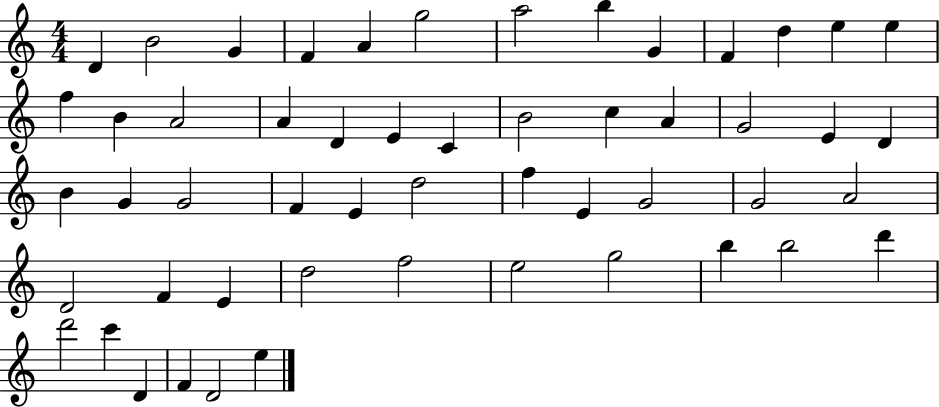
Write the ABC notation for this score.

X:1
T:
M:4/4
L:1/8
K:C
D2 B4 G2 | F2 A2 g4 | a4 b2 G2 | F2 d2 e2 e2 |
f2 B2 A4 | A2 D2 E2 C2 | B4 c2 A2 | G4 E2 D2 |
B2 G2 G4 | F2 E2 d4 | f2 E2 G4 | G4 A4 |
D4 F2 E2 | d4 f4 | e4 g4 | b2 b4 d'2 |
d'4 c'2 D2 | F2 D4 e2 |]